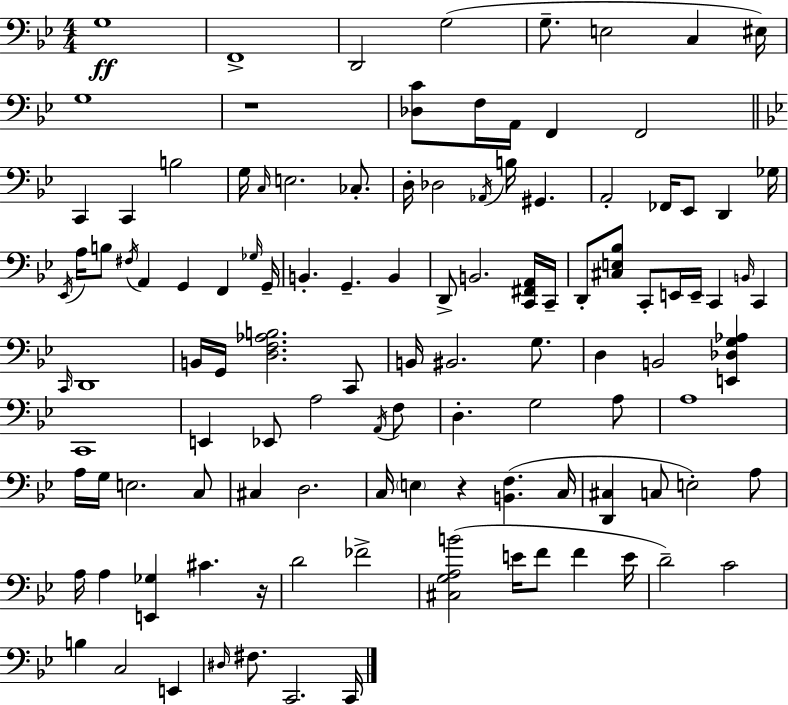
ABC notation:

X:1
T:
M:4/4
L:1/8
K:Bb clef=bass
!ff!G,8 | !accent!F,,8 | D,,4 (G,4 | !tenuto!G,3/2 =E,4 C,2 ^E,/2) |
G,8 | z8 | [_D,C] F,/2 A,,/2 F,,2 F,,4 ||
K:Bb clef=bass
C,,2 C,,2 =B,4 | G,/2 {C,/2} =E,6 ._C,3/2 | .D,/2 _D,4 {/_A,,/2} =B,/2 ^G,,3 | .A,,4 _F,,/2 E,, D,,2 _G,/2 |
{/E,,/2} A,/2 =B, {/^F,/2} A,,2 G,,2 =F,,2 {_G,/2} !tenuto!=G,,/2 | .=B,,3 !tenuto!G,,3 =B,,2 | !accent!D,, =B,,6 [C,,^F,,A,,]/2 !tenuto!C,,/2 | .D,, [^C,=E,B,] .=C,, =E,,/2 !tenuto!=E,,/2 =C,,2 {=B,,/2} =C,,2 |
{C,,/2} D,,8 | =B,,/2 G,,/2 [D,F,_A,=B,]6 C,, | =B,,/2 ^B,,6 G,3/2 | D,2 =B,,4 [=E,,_D,G,_A,]2 |
C,,8 | =E,,2 _E,, A,4 {/A,,/2} F, | .D,3 G,4 A, | A,8 |
A,/2 G,/2 =E,6 C, | ^C,2 D,6 | C,/2 =E,2 z2 ([=B,,F,]3 C,/2 | [D,,^C,]2 =C, .=E,4) A, |
A,/2 A,2 [=E,,_G,]2 ^C3 z/2 | D4 !accent!_F4 | ([^C,G,A,=B]4 =E/2 F F2 =E/2 | !tenuto!D4) C4 |
=B,2 C,4 =E,,2 | {^D,/2} ^F,3/2 C,,6 C,,/2 |]